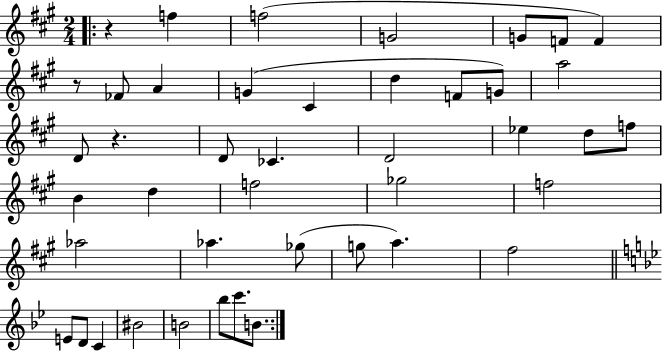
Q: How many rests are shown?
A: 3